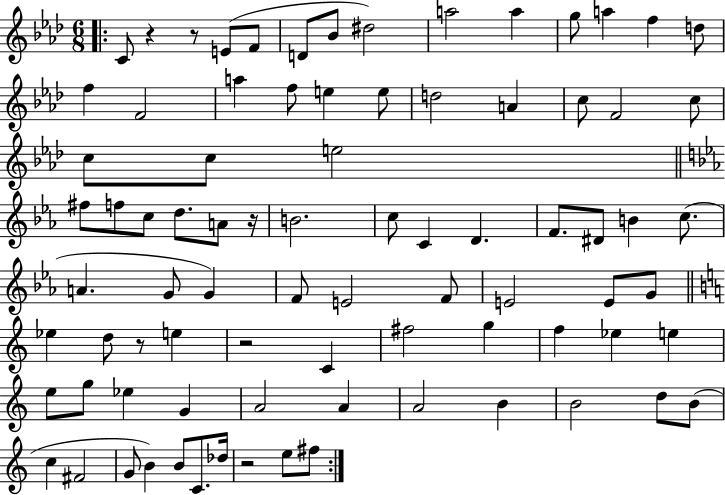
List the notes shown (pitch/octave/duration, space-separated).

C4/e R/q R/e E4/e F4/e D4/e Bb4/e D#5/h A5/h A5/q G5/e A5/q F5/q D5/e F5/q F4/h A5/q F5/e E5/q E5/e D5/h A4/q C5/e F4/h C5/e C5/e C5/e E5/h F#5/e F5/e C5/e D5/e. A4/e R/s B4/h. C5/e C4/q D4/q. F4/e. D#4/e B4/q C5/e. A4/q. G4/e G4/q F4/e E4/h F4/e E4/h E4/e G4/e Eb5/q D5/e R/e E5/q R/h C4/q F#5/h G5/q F5/q Eb5/q E5/q E5/e G5/e Eb5/q G4/q A4/h A4/q A4/h B4/q B4/h D5/e B4/e C5/q F#4/h G4/e B4/q B4/e C4/e. Db5/s R/h E5/e F#5/e